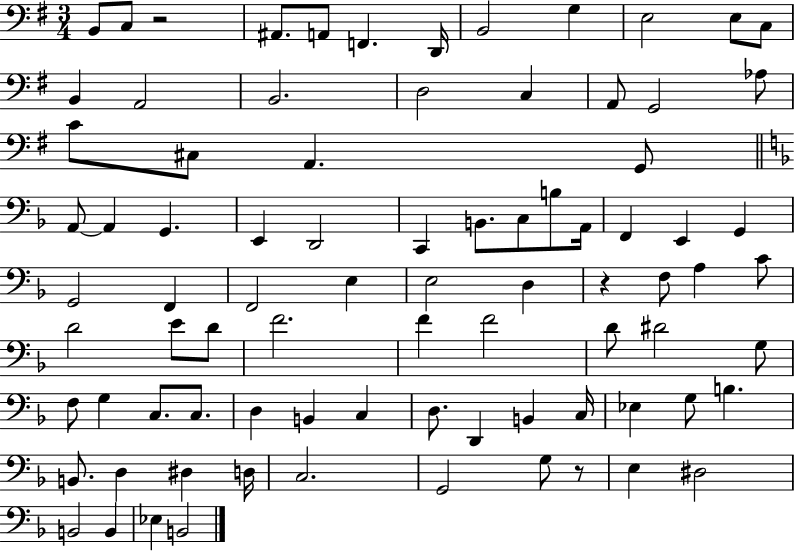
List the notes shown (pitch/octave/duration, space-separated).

B2/e C3/e R/h A#2/e. A2/e F2/q. D2/s B2/h G3/q E3/h E3/e C3/e B2/q A2/h B2/h. D3/h C3/q A2/e G2/h Ab3/e C4/e C#3/e A2/q. G2/e A2/e A2/q G2/q. E2/q D2/h C2/q B2/e. C3/e B3/e A2/s F2/q E2/q G2/q G2/h F2/q F2/h E3/q E3/h D3/q R/q F3/e A3/q C4/e D4/h E4/e D4/e F4/h. F4/q F4/h D4/e D#4/h G3/e F3/e G3/q C3/e. C3/e. D3/q B2/q C3/q D3/e. D2/q B2/q C3/s Eb3/q G3/e B3/q. B2/e. D3/q D#3/q D3/s C3/h. G2/h G3/e R/e E3/q D#3/h B2/h B2/q Eb3/q B2/h